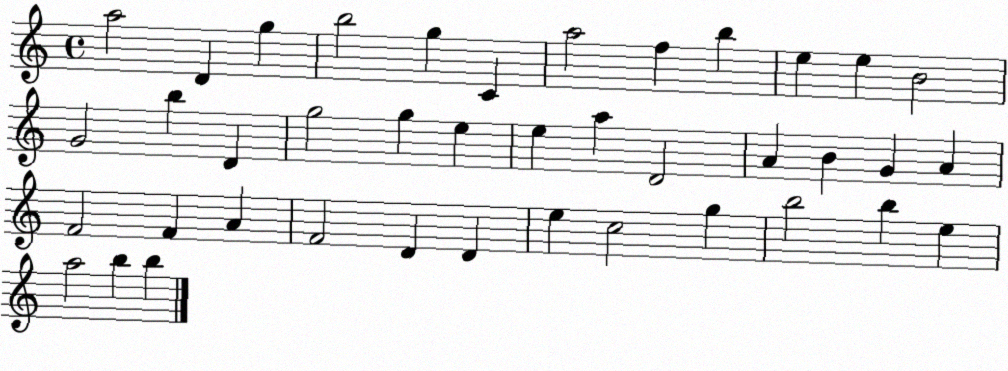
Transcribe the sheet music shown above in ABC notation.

X:1
T:
M:C
L:1/8
K:C
a4 D2 g2 | b4 g2 C2 | a4 f2 b2 | e2 e2 B4 |
G4 b2 D2 | g4 g2 e2 | e2 a2 D4 | A2 B2 G2 A2 |
F4 F2 A2 | F4 D2 D2 | e2 c4 g2 | b4 b2 e2 |
a4 b2 b2 |]